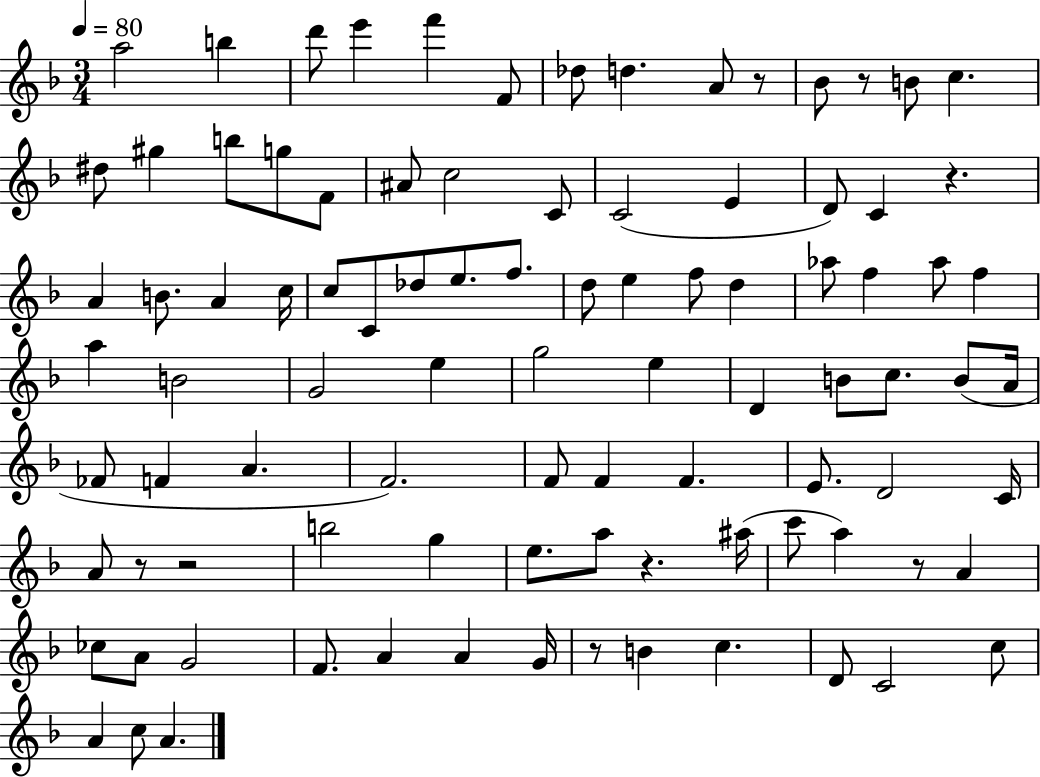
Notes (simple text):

A5/h B5/q D6/e E6/q F6/q F4/e Db5/e D5/q. A4/e R/e Bb4/e R/e B4/e C5/q. D#5/e G#5/q B5/e G5/e F4/e A#4/e C5/h C4/e C4/h E4/q D4/e C4/q R/q. A4/q B4/e. A4/q C5/s C5/e C4/e Db5/e E5/e. F5/e. D5/e E5/q F5/e D5/q Ab5/e F5/q Ab5/e F5/q A5/q B4/h G4/h E5/q G5/h E5/q D4/q B4/e C5/e. B4/e A4/s Fb4/e F4/q A4/q. F4/h. F4/e F4/q F4/q. E4/e. D4/h C4/s A4/e R/e R/h B5/h G5/q E5/e. A5/e R/q. A#5/s C6/e A5/q R/e A4/q Cb5/e A4/e G4/h F4/e. A4/q A4/q G4/s R/e B4/q C5/q. D4/e C4/h C5/e A4/q C5/e A4/q.